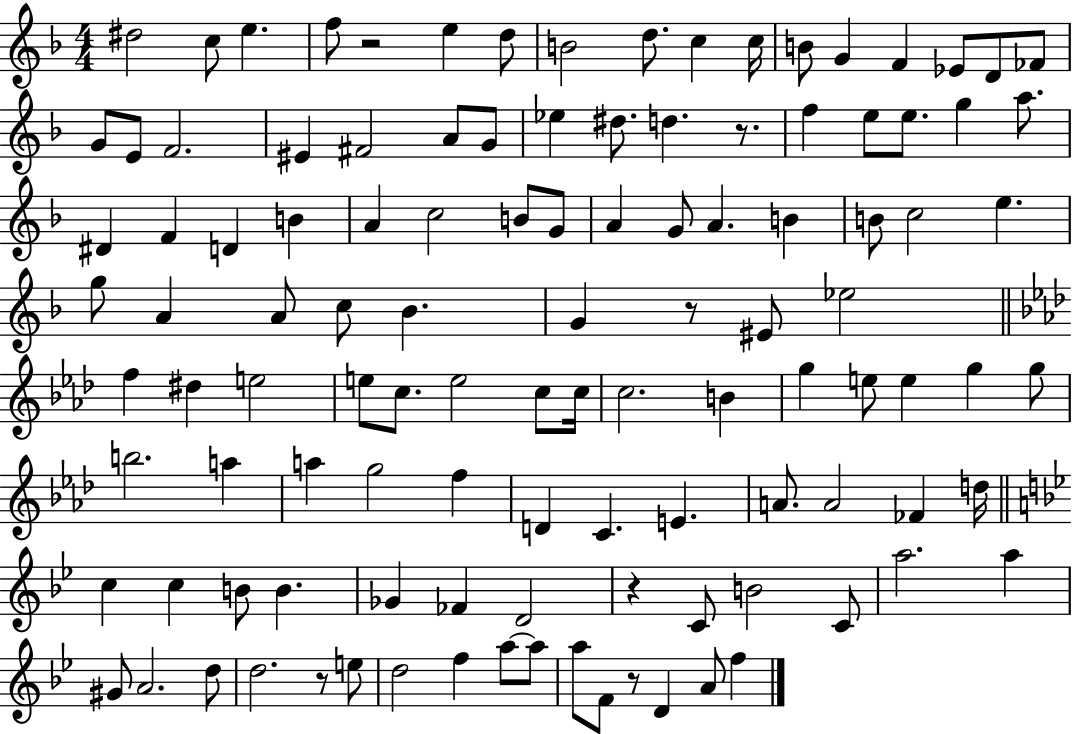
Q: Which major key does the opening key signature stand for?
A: F major